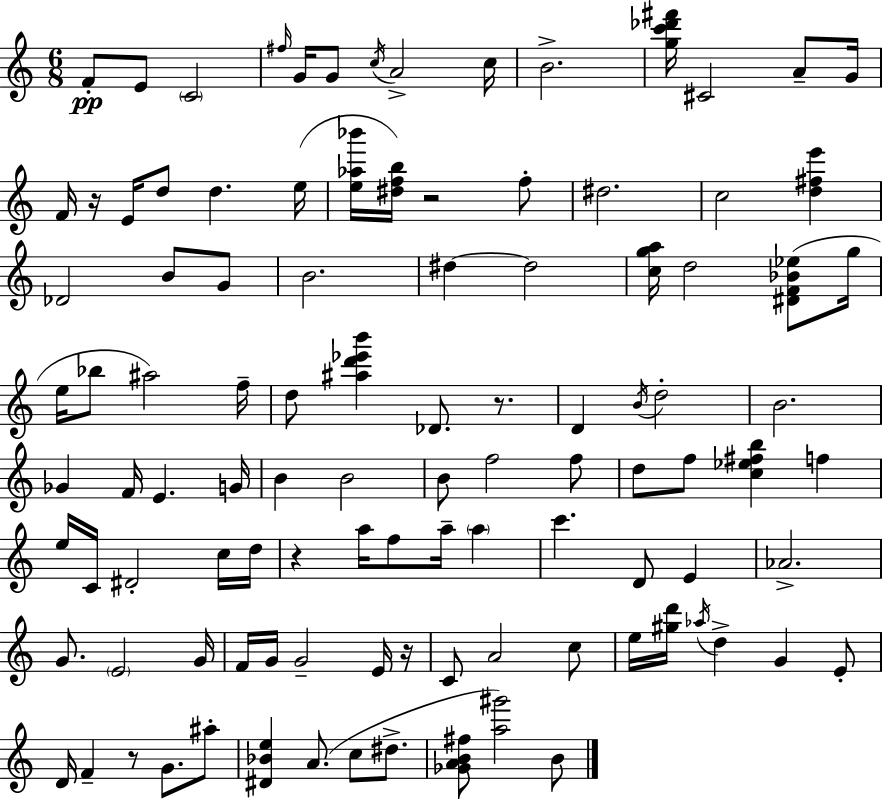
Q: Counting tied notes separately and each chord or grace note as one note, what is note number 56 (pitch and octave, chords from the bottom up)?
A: D5